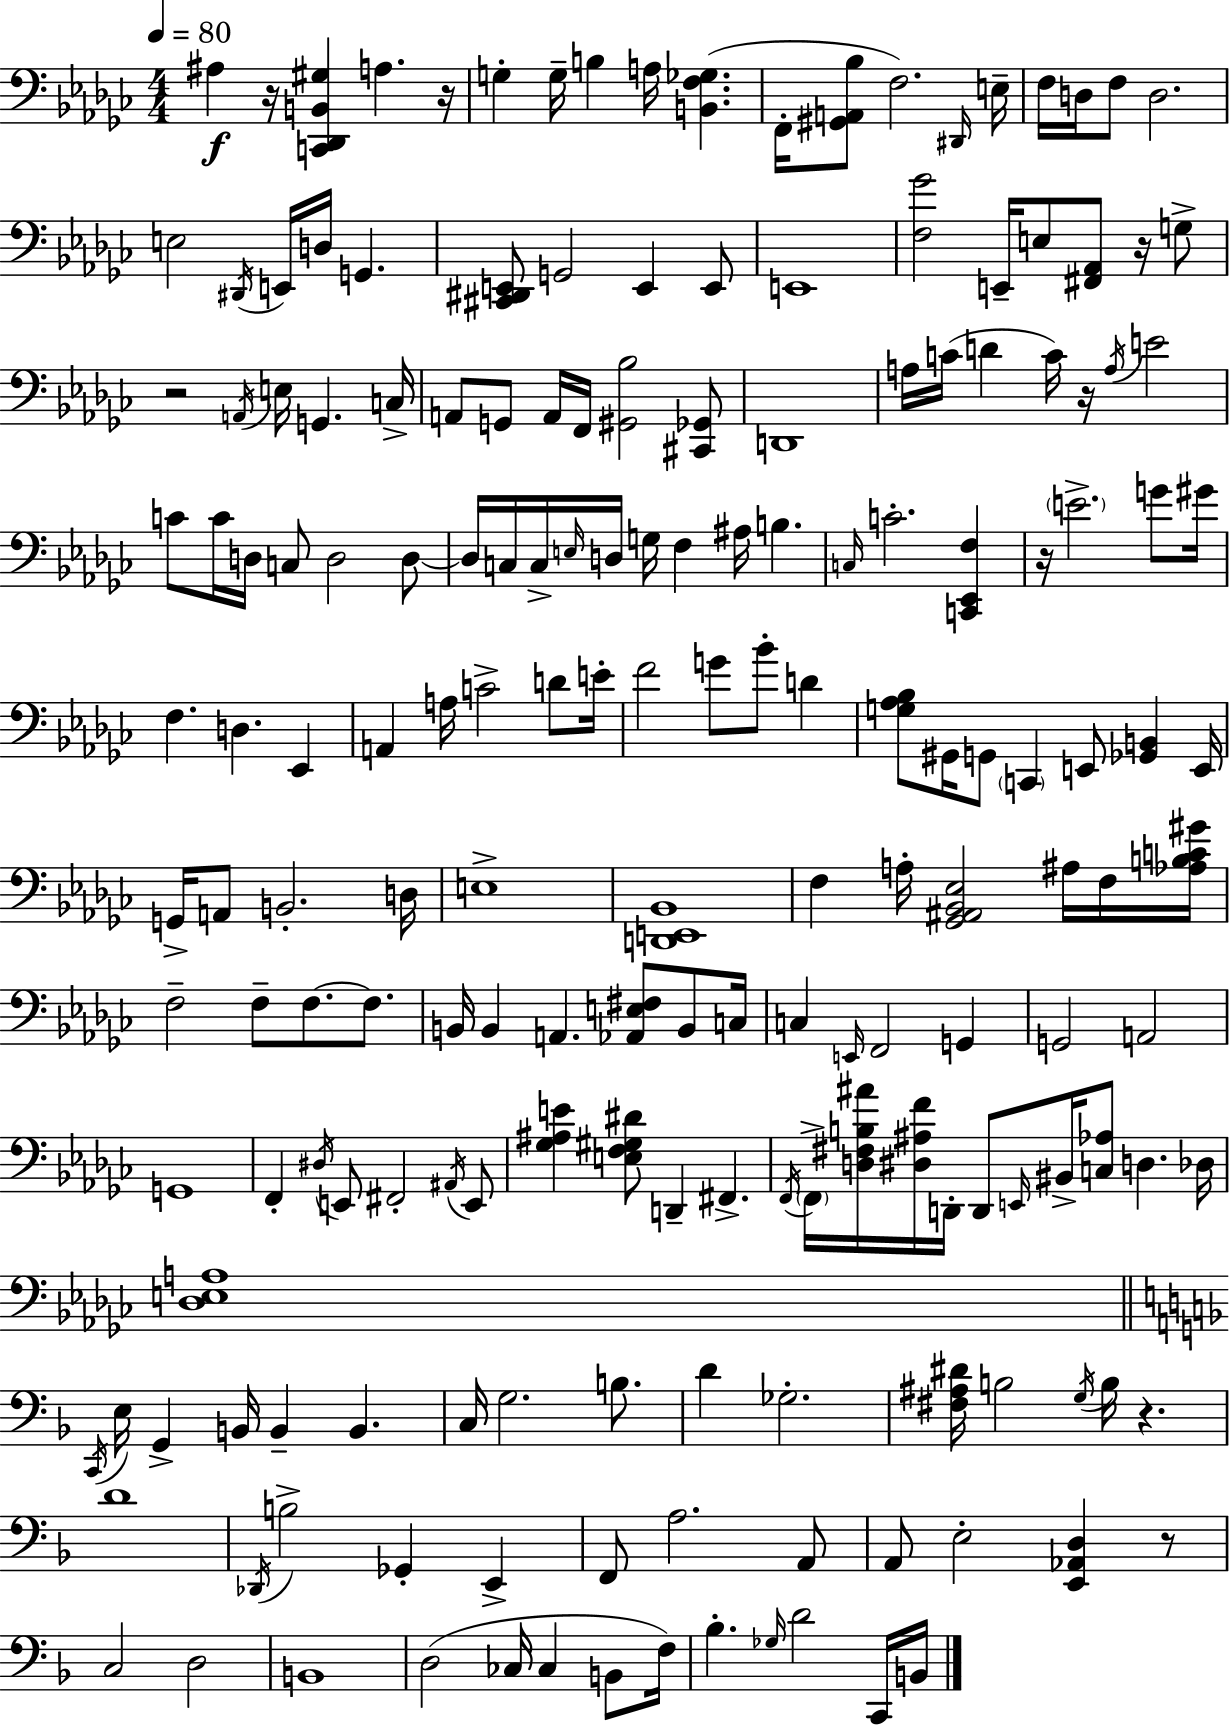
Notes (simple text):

A#3/q R/s [C2,Db2,B2,G#3]/q A3/q. R/s G3/q G3/s B3/q A3/s [B2,F3,Gb3]/q. F2/s [G#2,A2,Bb3]/e F3/h. {D#2/s} E3/s F3/s D3/s F3/e D3/h. E3/h {D#2/s} E2/s D3/s G2/q. [C#2,D#2,E2]/e G2/h E2/q E2/e E2/w [F3,Gb4]/h E2/s E3/e [F#2,Ab2]/e R/s G3/e R/h {A2/s} E3/s G2/q. C3/s A2/e G2/e A2/s F2/s [G#2,Bb3]/h [C#2,Gb2]/e D2/w A3/s C4/s D4/q C4/s R/s {A3/s} E4/h C4/e C4/s D3/s C3/e D3/h D3/e D3/s C3/s C3/s {E3/s} D3/s G3/s F3/q A#3/s B3/q. {C3/s} C4/h. [C2,Eb2,F3]/q R/s E4/h. G4/e G#4/s F3/q. D3/q. Eb2/q A2/q A3/s C4/h D4/e E4/s F4/h G4/e Bb4/e D4/q [G3,Ab3,Bb3]/e G#2/s G2/e C2/q E2/e [Gb2,B2]/q E2/s G2/s A2/e B2/h. D3/s E3/w [D2,E2,Bb2]/w F3/q A3/s [Gb2,A#2,Bb2,Eb3]/h A#3/s F3/s [Ab3,B3,C4,G#4]/s F3/h F3/e F3/e. F3/e. B2/s B2/q A2/q. [Ab2,E3,F#3]/e B2/e C3/s C3/q {E2/s} F2/h G2/q G2/h A2/h G2/w F2/q {D#3/s} E2/e F#2/h {A#2/s} E2/e [Gb3,A#3,E4]/q [E3,F3,G#3,D#4]/e D2/q F#2/q. {F2/s} F2/s [D3,F#3,B3,A#4]/s [D#3,A#3,F4]/s D2/s D2/e {E2/s} B#2/s [C3,Ab3]/e D3/q. Db3/s [Db3,E3,A3]/w {C2/s} E3/s G2/q B2/s B2/q B2/q. C3/s G3/h. B3/e. D4/q Gb3/h. [F#3,A#3,D#4]/s B3/h {G3/s} B3/s R/q. D4/w {Db2/s} B3/h Gb2/q E2/q F2/e A3/h. A2/e A2/e E3/h [E2,Ab2,D3]/q R/e C3/h D3/h B2/w D3/h Cb3/s Cb3/q B2/e F3/s Bb3/q. {Gb3/s} D4/h C2/s B2/s